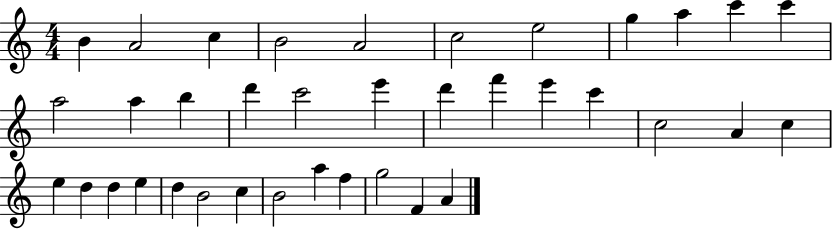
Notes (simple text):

B4/q A4/h C5/q B4/h A4/h C5/h E5/h G5/q A5/q C6/q C6/q A5/h A5/q B5/q D6/q C6/h E6/q D6/q F6/q E6/q C6/q C5/h A4/q C5/q E5/q D5/q D5/q E5/q D5/q B4/h C5/q B4/h A5/q F5/q G5/h F4/q A4/q